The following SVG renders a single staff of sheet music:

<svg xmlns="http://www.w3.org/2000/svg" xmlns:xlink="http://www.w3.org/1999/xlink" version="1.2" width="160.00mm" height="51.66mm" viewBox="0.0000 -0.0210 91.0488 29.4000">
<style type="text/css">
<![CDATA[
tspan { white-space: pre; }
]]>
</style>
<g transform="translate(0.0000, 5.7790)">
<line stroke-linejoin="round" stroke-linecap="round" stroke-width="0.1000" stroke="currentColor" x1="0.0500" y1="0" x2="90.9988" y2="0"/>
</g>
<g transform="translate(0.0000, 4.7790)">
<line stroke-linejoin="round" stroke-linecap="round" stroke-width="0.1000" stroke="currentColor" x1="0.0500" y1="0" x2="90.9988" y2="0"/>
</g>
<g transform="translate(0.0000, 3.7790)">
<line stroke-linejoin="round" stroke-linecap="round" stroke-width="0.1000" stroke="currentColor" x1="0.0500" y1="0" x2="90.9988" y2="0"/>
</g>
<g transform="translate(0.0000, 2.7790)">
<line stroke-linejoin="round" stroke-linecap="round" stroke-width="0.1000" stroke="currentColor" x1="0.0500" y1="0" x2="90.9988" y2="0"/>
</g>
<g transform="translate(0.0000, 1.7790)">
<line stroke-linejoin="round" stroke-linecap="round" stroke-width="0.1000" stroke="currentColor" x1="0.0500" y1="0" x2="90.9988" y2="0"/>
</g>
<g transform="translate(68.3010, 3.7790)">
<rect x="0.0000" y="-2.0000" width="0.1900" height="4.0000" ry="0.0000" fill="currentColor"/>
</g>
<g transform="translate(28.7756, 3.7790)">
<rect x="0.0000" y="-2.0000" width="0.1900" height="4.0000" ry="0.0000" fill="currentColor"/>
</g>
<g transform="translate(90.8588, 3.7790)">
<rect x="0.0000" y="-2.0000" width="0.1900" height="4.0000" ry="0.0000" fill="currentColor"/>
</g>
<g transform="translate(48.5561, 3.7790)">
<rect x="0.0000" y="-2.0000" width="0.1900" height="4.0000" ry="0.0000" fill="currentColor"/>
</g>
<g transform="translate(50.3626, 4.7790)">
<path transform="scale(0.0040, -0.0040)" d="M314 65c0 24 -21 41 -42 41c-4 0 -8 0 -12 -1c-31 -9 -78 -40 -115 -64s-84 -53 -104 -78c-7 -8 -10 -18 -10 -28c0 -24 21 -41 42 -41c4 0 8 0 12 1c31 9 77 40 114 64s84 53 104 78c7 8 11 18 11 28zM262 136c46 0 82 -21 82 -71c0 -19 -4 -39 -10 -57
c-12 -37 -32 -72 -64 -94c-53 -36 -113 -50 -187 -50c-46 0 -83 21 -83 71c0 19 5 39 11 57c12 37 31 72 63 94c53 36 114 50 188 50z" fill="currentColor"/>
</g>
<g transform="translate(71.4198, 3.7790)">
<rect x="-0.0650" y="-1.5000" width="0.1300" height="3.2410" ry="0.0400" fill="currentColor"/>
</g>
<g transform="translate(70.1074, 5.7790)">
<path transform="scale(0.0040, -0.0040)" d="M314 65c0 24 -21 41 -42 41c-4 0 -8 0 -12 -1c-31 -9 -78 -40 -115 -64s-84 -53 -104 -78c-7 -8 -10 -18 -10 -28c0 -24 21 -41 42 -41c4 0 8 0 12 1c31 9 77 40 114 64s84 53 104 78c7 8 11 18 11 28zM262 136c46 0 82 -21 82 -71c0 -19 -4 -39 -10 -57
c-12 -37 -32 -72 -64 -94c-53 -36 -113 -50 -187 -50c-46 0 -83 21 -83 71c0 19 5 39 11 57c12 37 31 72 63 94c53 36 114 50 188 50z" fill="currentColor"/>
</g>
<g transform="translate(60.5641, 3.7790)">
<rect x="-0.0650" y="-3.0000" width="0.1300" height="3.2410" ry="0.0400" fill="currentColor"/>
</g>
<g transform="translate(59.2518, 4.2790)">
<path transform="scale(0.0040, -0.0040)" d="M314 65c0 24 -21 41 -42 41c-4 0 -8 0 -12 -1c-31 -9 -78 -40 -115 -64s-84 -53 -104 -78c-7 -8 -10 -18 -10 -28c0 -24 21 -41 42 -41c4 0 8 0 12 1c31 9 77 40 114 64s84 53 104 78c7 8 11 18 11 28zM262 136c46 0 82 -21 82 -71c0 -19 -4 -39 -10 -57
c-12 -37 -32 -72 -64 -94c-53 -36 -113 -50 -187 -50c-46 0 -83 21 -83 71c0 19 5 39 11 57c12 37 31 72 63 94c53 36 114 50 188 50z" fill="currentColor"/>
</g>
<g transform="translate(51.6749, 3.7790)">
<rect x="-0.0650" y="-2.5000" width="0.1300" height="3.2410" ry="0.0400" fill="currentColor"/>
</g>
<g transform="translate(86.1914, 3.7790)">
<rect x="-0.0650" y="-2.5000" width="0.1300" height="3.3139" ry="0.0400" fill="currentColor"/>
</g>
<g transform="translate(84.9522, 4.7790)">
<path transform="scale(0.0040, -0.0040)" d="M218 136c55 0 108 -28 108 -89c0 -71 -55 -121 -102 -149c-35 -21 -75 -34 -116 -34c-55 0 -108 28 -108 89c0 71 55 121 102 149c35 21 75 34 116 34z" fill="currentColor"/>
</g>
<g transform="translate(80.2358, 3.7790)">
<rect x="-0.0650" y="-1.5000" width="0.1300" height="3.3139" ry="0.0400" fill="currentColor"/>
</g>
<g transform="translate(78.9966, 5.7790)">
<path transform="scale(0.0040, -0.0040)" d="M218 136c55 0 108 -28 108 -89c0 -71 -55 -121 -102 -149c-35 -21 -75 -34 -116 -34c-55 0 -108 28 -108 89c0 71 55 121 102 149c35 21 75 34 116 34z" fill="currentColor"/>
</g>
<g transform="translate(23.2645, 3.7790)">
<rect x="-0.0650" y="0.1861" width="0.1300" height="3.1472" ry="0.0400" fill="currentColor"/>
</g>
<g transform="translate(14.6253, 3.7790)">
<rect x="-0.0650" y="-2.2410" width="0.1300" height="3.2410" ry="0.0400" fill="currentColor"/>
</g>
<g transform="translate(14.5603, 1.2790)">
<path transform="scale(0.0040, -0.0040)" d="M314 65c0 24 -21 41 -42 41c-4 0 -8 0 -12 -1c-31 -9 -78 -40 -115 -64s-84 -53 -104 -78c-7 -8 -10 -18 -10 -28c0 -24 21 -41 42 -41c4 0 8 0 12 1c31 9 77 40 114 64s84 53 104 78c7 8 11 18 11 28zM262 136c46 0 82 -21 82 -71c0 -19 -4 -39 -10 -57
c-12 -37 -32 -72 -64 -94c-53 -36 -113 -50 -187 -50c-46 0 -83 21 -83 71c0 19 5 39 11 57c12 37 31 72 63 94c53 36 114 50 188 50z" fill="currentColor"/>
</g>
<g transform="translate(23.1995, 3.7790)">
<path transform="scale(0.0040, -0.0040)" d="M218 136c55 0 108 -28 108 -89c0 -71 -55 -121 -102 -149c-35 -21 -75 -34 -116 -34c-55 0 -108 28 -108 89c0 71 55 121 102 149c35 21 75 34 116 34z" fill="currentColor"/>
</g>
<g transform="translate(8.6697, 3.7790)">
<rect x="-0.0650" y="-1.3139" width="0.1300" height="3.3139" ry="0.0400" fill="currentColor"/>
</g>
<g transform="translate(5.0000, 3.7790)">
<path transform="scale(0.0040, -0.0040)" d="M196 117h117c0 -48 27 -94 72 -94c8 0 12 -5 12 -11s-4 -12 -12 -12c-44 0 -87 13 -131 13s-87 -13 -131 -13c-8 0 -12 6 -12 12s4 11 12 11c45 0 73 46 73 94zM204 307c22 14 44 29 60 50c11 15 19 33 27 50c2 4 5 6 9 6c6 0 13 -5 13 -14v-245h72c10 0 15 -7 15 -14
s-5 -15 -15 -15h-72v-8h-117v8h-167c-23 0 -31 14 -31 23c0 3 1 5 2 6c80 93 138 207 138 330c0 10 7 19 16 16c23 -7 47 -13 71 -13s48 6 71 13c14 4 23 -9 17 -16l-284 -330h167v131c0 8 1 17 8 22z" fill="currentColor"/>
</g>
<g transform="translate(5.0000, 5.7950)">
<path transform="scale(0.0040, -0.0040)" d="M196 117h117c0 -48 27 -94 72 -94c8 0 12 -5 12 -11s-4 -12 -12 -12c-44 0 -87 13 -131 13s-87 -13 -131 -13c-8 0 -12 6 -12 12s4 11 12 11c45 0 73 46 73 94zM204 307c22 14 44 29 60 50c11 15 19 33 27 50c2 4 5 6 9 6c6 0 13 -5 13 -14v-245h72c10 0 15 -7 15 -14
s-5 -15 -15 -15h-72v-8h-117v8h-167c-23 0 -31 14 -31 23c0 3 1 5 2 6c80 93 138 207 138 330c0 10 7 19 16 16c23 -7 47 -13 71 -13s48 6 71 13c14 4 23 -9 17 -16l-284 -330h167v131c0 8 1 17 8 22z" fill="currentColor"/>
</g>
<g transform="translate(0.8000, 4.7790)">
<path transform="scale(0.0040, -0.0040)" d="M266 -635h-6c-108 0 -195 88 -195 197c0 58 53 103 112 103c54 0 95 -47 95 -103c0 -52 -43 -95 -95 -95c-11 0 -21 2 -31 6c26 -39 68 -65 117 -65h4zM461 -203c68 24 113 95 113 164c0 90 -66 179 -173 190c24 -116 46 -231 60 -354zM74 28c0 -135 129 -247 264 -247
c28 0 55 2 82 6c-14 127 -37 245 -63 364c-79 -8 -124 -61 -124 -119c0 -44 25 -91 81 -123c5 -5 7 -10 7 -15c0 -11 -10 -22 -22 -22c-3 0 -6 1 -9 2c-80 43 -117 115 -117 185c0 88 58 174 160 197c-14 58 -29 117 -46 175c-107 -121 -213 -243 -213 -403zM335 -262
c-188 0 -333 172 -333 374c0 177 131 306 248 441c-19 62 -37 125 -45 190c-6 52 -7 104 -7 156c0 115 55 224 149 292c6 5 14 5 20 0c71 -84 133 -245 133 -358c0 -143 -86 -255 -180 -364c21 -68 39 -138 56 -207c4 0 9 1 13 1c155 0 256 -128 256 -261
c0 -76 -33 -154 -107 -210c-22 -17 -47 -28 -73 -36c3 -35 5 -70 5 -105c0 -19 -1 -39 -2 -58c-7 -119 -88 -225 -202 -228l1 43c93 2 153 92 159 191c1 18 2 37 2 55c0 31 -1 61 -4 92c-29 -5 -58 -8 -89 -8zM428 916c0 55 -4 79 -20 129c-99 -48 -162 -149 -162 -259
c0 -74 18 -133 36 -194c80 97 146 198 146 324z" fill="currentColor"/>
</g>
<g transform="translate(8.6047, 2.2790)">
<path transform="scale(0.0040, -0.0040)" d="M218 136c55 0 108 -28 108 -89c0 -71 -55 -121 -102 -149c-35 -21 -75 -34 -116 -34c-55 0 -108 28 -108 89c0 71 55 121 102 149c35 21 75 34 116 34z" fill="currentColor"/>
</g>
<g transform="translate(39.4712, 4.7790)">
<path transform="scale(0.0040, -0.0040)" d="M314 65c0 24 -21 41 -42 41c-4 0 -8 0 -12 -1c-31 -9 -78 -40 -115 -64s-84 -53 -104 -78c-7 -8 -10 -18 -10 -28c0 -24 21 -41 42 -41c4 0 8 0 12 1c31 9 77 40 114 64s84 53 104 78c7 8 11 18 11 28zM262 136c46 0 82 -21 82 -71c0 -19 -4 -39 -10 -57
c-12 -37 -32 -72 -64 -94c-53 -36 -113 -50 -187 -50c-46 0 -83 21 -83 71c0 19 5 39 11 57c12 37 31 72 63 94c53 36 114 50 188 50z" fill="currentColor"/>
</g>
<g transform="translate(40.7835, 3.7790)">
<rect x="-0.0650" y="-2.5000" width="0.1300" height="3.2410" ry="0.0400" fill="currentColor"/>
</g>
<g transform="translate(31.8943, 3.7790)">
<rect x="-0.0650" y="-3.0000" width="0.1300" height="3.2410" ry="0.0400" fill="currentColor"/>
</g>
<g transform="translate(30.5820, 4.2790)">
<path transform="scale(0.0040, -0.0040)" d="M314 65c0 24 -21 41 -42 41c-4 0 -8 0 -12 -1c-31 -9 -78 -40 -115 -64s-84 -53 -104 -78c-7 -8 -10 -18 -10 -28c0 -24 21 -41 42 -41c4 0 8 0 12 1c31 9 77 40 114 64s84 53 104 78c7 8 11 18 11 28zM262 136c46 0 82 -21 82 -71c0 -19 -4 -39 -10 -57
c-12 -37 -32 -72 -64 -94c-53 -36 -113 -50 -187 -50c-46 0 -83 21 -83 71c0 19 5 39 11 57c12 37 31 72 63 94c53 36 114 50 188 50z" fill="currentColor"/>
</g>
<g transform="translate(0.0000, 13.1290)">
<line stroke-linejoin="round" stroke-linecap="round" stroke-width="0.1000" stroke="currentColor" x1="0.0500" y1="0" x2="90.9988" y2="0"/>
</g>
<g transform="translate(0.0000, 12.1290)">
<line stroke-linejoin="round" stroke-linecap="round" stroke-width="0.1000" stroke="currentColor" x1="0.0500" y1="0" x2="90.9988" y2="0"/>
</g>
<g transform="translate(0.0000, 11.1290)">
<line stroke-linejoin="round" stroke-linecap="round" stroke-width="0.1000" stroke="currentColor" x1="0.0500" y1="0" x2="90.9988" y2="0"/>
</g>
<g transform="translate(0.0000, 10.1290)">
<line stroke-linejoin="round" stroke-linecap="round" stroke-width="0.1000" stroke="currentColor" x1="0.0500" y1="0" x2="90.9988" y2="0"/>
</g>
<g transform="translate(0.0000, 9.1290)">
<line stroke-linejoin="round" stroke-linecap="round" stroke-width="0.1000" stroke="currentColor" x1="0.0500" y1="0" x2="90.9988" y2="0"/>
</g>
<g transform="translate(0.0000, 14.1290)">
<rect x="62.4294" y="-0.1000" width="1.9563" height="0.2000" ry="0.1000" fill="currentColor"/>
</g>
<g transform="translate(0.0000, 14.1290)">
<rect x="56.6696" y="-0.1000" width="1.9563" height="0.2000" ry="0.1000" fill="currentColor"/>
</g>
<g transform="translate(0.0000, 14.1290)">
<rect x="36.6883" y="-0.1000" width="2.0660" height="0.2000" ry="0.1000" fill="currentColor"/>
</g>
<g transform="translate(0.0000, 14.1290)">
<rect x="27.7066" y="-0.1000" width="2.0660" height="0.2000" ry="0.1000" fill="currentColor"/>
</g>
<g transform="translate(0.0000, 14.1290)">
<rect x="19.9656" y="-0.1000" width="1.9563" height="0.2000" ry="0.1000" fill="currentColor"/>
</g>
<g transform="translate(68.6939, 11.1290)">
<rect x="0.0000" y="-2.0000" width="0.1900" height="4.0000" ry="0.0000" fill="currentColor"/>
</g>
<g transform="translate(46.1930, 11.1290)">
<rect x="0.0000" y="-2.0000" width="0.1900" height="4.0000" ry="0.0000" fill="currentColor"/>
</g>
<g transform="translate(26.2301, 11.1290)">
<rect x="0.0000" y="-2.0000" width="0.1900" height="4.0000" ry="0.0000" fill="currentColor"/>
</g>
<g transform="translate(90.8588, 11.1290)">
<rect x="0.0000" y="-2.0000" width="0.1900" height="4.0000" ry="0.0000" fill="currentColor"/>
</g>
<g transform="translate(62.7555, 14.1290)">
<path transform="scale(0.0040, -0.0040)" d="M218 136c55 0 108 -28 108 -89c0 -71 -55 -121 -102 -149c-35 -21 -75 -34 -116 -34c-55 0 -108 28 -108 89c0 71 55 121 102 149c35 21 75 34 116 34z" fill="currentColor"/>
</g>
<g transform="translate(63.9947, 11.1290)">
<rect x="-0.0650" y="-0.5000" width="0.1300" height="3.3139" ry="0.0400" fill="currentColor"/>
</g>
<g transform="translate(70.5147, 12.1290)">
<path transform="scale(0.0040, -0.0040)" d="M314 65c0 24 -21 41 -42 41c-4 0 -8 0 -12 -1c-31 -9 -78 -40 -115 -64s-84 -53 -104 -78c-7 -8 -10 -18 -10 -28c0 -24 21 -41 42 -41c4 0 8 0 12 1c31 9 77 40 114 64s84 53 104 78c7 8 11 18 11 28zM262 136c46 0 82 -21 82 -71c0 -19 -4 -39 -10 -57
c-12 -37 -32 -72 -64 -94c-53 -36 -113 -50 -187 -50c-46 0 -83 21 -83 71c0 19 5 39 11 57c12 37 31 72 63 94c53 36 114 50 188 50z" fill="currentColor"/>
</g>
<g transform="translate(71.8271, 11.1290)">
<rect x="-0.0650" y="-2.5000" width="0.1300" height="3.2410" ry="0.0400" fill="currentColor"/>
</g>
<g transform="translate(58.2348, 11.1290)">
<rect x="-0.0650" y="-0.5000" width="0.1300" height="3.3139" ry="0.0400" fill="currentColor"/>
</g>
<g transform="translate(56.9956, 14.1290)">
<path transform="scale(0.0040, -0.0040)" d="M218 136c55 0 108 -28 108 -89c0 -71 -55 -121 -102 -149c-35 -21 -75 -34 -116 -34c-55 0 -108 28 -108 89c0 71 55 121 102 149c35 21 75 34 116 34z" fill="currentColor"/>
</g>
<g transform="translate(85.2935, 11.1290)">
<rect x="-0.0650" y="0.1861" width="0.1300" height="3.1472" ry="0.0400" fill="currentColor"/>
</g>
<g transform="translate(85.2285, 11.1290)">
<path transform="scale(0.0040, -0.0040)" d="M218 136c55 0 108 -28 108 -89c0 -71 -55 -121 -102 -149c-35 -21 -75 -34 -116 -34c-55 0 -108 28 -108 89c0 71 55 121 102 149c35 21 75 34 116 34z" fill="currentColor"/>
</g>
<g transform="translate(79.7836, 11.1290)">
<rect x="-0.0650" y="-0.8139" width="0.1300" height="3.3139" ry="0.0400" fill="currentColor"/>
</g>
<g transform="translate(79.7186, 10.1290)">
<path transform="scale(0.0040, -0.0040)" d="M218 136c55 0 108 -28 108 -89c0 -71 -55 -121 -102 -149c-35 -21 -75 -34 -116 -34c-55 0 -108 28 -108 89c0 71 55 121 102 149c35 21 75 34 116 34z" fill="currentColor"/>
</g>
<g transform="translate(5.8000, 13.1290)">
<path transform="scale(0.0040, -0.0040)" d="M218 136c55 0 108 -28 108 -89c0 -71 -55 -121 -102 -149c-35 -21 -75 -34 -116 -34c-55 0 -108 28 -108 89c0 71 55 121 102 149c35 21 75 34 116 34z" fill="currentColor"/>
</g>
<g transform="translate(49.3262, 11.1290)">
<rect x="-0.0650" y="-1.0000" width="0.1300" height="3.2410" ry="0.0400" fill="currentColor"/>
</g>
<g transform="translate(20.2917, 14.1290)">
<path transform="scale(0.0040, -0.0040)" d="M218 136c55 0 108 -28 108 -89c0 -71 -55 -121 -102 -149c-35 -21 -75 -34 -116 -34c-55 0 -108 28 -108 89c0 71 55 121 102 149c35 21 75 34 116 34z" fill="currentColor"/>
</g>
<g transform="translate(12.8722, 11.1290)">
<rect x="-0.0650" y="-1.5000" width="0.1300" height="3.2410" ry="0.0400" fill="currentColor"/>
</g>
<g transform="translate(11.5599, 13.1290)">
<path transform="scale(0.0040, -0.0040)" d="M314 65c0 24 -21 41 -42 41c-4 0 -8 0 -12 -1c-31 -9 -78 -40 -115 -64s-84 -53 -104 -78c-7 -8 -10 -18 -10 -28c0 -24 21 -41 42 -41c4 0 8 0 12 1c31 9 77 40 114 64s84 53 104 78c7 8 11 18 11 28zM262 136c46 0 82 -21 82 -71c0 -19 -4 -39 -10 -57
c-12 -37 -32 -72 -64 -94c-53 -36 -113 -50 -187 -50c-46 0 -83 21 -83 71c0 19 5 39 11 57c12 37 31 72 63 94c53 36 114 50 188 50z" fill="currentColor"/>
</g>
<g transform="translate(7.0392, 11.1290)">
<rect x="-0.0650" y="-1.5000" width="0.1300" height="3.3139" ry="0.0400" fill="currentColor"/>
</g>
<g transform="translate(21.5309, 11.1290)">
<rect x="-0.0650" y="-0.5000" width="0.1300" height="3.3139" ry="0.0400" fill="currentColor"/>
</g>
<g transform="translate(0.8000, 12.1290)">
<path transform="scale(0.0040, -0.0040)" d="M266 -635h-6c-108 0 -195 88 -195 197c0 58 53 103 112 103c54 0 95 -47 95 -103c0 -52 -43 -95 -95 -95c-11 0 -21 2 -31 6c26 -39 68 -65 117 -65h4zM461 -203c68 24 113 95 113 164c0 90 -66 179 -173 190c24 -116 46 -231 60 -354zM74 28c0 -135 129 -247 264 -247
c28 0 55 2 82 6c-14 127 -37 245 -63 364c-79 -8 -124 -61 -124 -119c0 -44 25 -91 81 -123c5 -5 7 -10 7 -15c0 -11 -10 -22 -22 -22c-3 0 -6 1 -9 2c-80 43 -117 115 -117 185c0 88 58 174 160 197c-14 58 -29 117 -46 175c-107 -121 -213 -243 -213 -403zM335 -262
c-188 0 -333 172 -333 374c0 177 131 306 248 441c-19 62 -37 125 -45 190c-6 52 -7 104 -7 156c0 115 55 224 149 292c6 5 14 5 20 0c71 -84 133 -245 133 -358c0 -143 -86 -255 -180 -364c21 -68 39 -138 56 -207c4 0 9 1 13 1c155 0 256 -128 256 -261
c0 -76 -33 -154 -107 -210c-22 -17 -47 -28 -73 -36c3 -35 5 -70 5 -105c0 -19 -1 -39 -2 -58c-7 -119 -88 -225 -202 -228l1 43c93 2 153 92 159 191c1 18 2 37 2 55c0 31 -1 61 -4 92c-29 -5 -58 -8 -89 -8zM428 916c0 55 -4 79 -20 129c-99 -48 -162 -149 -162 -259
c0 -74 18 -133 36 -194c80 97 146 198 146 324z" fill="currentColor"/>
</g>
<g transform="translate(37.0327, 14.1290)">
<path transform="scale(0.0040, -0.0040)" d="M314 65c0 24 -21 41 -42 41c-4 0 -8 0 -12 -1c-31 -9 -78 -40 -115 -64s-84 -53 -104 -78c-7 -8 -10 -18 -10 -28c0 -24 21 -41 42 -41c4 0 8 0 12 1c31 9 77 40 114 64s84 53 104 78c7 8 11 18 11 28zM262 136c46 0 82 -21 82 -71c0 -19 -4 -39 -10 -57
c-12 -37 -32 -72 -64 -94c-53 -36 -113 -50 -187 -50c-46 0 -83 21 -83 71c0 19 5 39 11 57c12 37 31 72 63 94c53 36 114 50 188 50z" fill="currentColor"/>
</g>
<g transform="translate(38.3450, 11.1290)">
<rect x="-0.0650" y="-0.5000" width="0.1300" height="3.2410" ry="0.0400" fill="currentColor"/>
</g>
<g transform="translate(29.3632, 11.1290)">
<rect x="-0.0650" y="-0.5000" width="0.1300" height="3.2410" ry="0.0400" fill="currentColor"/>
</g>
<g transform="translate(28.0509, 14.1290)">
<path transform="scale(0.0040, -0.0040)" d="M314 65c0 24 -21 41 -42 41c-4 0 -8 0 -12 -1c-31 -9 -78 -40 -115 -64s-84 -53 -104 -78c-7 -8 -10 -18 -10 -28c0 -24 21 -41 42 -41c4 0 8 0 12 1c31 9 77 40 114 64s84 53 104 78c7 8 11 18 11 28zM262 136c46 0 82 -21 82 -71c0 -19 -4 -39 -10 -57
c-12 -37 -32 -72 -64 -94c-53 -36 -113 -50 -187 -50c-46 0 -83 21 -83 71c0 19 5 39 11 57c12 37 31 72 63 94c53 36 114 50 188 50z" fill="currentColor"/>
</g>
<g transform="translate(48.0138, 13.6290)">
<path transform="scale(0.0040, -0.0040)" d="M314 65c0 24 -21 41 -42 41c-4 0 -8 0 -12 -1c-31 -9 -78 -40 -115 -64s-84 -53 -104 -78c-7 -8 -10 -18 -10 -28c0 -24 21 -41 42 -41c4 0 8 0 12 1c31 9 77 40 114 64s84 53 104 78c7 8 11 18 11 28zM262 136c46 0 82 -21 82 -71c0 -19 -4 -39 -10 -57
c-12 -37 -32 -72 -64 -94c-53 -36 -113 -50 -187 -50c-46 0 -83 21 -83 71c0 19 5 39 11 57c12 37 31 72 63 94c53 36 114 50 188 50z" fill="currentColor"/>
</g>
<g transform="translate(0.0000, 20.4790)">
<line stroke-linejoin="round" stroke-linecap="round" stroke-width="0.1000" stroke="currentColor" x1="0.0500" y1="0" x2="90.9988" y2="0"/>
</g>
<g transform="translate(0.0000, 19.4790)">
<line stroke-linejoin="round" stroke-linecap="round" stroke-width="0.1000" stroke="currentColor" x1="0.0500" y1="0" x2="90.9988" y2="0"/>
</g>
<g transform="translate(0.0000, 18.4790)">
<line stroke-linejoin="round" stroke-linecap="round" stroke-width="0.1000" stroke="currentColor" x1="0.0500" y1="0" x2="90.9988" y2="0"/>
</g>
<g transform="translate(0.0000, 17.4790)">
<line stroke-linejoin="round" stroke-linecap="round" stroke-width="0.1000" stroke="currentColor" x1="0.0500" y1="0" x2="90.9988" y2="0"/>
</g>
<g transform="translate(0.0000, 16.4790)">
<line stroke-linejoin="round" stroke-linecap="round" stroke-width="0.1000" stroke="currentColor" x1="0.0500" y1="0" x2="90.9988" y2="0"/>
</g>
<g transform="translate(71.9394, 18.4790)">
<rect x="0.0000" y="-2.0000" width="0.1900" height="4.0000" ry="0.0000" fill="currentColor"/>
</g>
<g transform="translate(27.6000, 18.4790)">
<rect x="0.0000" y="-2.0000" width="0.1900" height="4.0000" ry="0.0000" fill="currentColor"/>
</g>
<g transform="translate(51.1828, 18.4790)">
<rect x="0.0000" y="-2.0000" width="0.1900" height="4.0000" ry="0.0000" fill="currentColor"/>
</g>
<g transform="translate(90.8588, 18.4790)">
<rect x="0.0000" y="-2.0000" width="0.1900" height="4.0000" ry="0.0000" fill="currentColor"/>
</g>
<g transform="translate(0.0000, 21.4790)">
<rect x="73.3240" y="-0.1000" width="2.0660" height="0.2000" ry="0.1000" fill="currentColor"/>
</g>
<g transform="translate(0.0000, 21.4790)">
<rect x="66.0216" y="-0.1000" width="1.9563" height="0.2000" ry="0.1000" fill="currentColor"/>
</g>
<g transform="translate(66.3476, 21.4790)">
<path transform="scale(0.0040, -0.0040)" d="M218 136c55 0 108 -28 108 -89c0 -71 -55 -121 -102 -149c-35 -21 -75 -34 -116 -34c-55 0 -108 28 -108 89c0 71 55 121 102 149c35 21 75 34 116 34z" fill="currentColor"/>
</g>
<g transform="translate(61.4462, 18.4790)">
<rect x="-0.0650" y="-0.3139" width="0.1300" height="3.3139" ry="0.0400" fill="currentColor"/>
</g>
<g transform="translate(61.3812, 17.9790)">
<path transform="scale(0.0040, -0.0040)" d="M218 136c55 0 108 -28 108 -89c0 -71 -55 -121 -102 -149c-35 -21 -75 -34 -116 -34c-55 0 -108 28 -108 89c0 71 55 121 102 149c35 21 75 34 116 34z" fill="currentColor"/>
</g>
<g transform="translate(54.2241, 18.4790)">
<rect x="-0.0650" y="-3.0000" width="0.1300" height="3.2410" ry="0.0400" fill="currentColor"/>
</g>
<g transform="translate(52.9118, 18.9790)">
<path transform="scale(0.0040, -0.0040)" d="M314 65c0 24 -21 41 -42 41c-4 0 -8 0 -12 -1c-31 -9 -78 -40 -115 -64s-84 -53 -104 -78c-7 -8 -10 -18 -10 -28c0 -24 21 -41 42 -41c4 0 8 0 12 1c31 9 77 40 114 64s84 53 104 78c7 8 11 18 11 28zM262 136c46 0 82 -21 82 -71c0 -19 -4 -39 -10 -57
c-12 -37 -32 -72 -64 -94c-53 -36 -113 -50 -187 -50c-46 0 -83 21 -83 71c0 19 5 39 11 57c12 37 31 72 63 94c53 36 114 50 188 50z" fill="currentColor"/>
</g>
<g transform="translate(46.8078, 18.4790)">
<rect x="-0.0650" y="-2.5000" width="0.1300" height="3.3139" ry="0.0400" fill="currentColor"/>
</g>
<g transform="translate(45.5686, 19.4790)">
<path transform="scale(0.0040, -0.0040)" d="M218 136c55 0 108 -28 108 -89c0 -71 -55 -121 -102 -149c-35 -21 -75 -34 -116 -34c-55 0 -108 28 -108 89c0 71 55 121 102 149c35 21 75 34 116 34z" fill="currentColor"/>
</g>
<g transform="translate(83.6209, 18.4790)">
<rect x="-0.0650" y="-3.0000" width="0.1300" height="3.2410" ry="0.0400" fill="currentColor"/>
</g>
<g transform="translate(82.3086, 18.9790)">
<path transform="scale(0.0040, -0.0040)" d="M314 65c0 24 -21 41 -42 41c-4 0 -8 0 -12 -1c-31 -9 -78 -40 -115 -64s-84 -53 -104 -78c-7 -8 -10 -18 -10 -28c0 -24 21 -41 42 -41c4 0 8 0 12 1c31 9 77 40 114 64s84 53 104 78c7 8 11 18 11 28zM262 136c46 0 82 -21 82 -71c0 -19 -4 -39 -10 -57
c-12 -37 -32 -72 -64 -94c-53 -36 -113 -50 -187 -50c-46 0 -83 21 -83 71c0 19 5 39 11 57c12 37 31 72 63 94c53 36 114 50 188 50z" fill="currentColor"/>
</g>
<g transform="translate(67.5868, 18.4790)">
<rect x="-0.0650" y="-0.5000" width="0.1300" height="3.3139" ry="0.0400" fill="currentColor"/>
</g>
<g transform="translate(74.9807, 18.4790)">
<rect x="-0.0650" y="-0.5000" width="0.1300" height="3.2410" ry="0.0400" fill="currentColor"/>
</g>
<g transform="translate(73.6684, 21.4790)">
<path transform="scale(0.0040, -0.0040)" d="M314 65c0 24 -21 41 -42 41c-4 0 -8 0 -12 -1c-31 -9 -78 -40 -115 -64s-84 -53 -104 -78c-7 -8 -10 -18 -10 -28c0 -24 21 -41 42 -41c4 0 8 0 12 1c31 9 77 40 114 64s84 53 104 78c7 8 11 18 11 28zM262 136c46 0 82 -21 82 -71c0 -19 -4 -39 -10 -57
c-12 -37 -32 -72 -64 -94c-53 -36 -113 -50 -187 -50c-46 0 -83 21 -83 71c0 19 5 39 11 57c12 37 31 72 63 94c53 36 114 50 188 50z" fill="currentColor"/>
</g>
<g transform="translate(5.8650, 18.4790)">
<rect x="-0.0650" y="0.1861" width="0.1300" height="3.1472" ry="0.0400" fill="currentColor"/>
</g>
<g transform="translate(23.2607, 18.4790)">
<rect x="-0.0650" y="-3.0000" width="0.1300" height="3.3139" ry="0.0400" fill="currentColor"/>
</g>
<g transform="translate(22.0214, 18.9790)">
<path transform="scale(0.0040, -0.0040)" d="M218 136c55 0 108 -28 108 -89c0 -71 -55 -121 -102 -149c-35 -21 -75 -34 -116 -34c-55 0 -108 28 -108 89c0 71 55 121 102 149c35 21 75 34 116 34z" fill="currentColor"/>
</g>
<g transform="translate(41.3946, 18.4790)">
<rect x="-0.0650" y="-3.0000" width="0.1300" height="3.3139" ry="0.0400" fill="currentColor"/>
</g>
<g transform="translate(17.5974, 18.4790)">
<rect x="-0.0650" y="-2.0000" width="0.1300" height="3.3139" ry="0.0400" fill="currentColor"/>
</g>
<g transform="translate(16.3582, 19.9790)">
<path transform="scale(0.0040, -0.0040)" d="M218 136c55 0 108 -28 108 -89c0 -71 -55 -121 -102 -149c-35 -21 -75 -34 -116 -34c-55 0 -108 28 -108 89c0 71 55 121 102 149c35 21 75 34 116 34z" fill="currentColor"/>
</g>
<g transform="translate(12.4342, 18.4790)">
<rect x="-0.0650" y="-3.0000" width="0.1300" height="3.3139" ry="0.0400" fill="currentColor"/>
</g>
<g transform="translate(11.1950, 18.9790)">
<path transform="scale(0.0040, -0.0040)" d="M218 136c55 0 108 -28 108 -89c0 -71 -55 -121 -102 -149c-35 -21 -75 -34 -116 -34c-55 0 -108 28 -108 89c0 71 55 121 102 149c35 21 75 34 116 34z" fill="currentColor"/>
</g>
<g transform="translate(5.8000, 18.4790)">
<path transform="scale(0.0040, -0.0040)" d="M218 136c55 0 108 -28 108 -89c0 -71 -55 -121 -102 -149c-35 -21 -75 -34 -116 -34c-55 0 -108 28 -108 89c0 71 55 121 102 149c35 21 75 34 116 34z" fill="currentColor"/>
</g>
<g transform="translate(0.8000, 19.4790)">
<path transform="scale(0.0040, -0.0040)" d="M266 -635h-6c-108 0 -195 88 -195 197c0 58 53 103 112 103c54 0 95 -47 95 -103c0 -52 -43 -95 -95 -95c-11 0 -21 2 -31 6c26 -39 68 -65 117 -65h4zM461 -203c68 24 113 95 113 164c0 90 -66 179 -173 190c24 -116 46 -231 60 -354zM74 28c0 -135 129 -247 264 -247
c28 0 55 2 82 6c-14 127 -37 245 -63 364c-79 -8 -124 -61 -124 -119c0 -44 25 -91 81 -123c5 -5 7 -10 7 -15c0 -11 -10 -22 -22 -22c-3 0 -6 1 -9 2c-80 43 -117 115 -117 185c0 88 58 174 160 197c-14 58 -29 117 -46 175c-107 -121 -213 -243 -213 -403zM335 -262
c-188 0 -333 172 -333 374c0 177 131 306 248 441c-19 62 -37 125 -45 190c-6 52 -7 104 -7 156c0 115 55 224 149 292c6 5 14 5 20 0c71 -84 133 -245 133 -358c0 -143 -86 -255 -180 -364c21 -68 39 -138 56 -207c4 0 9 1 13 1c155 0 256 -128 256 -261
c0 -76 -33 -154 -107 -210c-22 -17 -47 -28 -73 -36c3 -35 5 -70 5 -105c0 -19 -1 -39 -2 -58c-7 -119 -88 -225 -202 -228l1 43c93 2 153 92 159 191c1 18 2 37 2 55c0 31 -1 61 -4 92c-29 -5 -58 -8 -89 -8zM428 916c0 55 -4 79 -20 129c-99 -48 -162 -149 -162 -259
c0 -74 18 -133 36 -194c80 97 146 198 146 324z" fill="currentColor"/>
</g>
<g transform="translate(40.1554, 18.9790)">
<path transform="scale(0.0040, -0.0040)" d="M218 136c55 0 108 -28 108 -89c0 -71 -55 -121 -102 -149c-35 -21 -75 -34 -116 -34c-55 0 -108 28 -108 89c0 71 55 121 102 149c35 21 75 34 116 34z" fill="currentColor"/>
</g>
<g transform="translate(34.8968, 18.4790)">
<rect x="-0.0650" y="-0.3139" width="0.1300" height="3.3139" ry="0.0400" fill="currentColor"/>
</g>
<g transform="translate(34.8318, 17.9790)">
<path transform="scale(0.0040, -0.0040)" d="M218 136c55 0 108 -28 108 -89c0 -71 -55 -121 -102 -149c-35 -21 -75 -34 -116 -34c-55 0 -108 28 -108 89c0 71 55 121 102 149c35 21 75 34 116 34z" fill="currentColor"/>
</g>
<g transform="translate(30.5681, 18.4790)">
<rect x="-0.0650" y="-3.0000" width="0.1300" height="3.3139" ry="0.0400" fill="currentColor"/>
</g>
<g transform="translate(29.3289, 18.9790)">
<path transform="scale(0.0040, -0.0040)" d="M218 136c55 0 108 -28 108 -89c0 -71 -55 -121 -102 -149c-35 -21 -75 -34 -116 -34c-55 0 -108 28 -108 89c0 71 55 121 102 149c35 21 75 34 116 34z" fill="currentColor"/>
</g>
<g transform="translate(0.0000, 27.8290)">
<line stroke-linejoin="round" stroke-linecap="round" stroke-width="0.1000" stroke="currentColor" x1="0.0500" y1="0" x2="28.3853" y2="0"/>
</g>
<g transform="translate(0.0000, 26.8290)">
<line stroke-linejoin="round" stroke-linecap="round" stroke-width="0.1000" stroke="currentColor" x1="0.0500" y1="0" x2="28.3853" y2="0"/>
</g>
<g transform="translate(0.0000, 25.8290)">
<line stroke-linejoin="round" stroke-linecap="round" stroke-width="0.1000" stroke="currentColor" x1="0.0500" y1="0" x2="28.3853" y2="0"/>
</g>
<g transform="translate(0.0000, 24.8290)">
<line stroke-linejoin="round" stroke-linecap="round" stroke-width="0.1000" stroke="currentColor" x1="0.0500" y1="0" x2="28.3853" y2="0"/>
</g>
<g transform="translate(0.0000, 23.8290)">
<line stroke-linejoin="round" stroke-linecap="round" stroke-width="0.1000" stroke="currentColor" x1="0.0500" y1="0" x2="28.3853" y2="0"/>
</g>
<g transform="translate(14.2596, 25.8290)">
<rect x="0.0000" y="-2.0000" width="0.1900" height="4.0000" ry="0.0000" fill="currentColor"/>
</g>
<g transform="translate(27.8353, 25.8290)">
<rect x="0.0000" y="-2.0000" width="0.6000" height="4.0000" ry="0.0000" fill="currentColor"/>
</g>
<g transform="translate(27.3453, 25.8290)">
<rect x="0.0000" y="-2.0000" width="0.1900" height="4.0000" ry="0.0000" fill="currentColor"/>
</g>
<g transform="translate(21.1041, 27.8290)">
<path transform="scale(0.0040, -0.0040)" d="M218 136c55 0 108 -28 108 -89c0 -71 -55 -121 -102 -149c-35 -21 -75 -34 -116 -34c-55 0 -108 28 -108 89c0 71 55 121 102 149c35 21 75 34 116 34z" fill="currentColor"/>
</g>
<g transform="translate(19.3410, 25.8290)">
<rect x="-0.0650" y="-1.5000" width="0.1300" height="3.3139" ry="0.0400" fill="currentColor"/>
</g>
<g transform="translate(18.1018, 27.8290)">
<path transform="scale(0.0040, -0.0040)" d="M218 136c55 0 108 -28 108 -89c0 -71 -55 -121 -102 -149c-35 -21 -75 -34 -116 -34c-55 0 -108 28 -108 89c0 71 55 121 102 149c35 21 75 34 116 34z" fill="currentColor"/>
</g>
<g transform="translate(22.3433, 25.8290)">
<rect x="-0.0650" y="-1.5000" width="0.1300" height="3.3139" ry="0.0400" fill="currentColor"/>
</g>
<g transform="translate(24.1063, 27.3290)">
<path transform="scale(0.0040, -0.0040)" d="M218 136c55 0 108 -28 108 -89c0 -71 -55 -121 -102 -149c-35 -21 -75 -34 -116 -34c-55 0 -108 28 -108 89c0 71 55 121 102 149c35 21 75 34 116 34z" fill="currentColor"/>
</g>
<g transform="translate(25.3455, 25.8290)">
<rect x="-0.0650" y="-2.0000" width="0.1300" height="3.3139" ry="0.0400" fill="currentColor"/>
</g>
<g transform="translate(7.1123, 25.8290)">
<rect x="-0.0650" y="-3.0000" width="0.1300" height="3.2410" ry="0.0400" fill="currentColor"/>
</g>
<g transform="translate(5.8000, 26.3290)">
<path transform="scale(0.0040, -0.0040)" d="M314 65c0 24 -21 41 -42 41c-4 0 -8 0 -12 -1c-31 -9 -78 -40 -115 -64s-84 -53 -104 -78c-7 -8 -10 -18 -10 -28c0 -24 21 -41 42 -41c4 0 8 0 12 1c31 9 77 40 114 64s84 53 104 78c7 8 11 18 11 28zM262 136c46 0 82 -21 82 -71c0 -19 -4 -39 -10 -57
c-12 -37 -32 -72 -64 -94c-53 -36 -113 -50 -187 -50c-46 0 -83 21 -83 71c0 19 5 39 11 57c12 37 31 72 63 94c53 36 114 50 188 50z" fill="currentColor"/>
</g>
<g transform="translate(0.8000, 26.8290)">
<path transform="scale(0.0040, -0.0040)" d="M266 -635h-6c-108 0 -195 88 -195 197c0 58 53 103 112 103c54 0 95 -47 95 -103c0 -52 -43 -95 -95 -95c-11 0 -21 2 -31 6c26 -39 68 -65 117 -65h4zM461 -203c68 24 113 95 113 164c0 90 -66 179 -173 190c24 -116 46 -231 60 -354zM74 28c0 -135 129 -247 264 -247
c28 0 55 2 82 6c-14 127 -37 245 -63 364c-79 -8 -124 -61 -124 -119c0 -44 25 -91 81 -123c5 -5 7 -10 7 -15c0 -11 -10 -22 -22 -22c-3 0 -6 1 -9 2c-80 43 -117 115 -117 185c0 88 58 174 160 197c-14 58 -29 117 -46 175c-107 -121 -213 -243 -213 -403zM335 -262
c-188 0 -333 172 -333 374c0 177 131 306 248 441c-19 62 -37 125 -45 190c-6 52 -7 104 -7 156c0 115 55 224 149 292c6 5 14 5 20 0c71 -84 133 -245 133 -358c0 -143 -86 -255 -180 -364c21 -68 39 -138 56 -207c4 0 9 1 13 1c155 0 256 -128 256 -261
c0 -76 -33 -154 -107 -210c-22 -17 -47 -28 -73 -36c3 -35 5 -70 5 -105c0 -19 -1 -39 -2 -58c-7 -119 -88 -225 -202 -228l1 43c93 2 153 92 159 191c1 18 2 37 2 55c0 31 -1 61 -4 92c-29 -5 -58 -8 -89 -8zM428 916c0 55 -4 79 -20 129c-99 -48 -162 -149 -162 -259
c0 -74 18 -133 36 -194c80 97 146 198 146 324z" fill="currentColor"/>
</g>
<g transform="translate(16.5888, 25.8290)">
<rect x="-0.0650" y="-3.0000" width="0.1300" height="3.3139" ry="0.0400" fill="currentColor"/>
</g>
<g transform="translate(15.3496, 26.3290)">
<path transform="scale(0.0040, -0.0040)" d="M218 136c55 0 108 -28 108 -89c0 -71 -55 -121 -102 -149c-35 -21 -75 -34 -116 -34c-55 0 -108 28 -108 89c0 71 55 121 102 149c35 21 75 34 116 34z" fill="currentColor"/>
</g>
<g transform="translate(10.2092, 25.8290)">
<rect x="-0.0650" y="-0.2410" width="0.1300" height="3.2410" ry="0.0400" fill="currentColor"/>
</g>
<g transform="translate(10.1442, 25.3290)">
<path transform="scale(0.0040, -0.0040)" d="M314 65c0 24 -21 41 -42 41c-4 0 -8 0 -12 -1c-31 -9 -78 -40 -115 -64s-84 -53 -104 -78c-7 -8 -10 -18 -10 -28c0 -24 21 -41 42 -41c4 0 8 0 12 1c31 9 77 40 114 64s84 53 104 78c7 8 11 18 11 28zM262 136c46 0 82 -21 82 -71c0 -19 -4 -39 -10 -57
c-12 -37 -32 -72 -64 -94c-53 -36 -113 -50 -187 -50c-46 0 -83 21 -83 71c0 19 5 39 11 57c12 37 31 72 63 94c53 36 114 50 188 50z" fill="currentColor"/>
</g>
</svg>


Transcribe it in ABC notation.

X:1
T:
M:4/4
L:1/8
K:C
e2 g4 B2 | A4 G4 | G4 A4 | E4 E2 G2 |
E2 E4 C2 | C4 C4 | D4 C2 C2 | G4 d2 B2 |
B2 A2 F2 A2 | A2 c2 A2 G2 | A4 c2 C2 | C4 A4 |
A4 c4 | A2 E2 E2 F2 |]